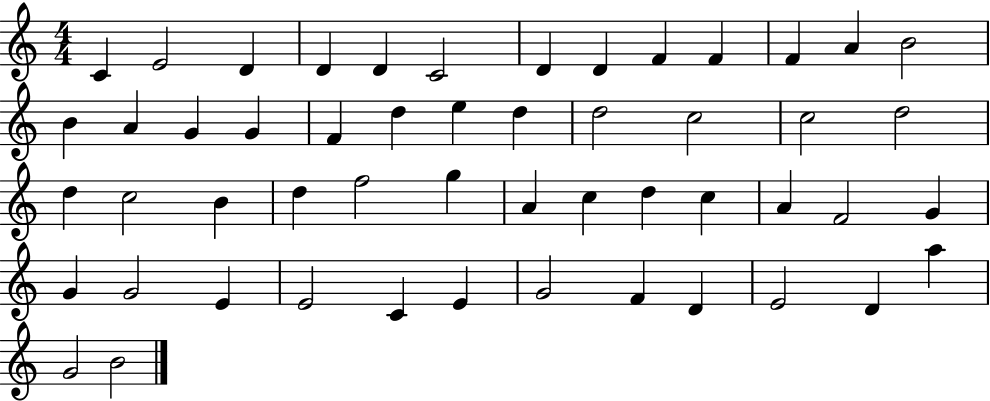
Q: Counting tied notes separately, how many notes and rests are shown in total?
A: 52